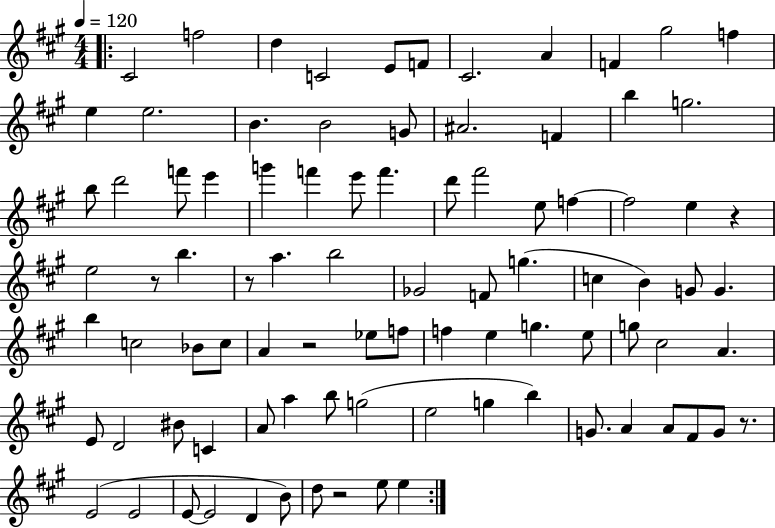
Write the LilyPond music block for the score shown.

{
  \clef treble
  \numericTimeSignature
  \time 4/4
  \key a \major
  \tempo 4 = 120
  \repeat volta 2 { \bar ".|:" cis'2 f''2 | d''4 c'2 e'8 f'8 | cis'2. a'4 | f'4 gis''2 f''4 | \break e''4 e''2. | b'4. b'2 g'8 | ais'2. f'4 | b''4 g''2. | \break b''8 d'''2 f'''8 e'''4 | g'''4 f'''4 e'''8 f'''4. | d'''8 fis'''2 e''8 f''4~ | f''2 e''4 r4 | \break e''2 r8 b''4. | r8 a''4. b''2 | ges'2 f'8 g''4.( | c''4 b'4) g'8 g'4. | \break b''4 c''2 bes'8 c''8 | a'4 r2 ees''8 f''8 | f''4 e''4 g''4. e''8 | g''8 cis''2 a'4. | \break e'8 d'2 bis'8 c'4 | a'8 a''4 b''8 g''2( | e''2 g''4 b''4) | g'8. a'4 a'8 fis'8 g'8 r8. | \break e'2( e'2 | e'8~ e'2 d'4 b'8) | d''8 r2 e''8 e''4 | }
}